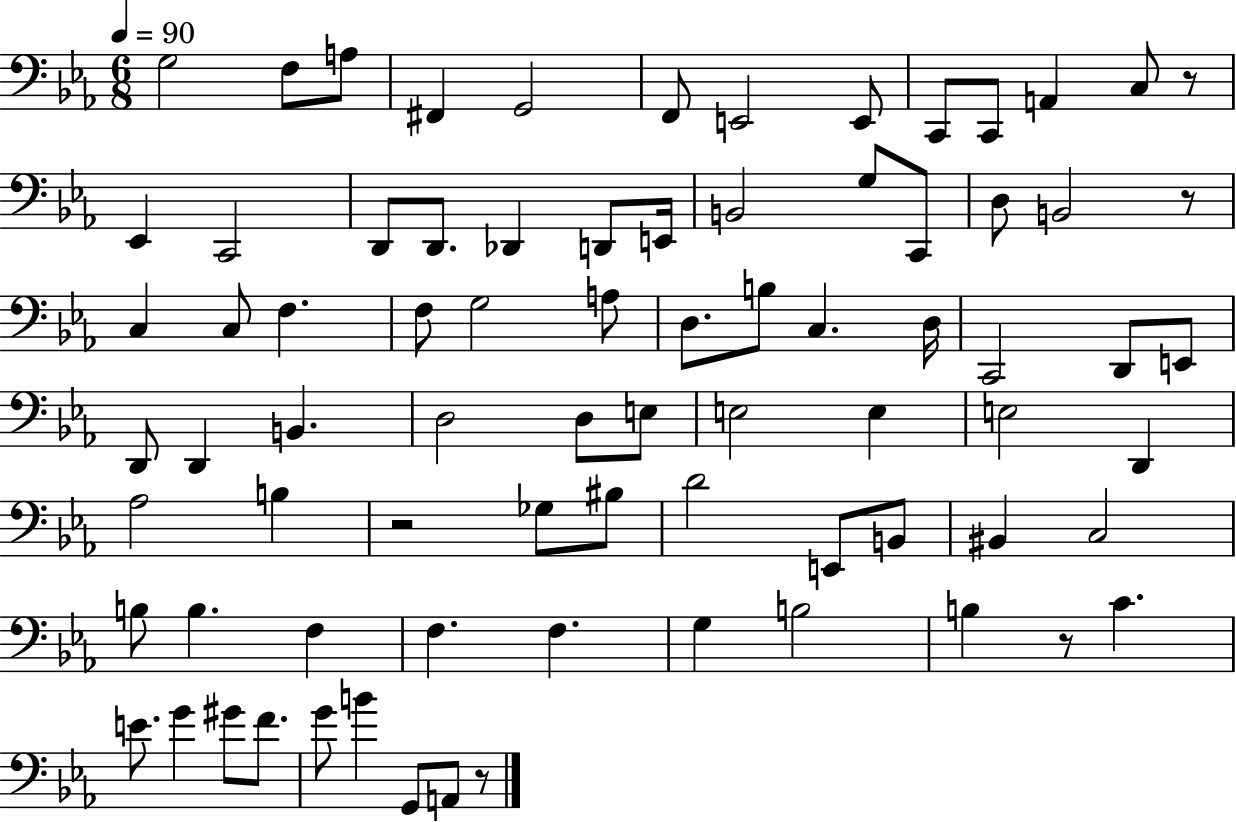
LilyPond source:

{
  \clef bass
  \numericTimeSignature
  \time 6/8
  \key ees \major
  \tempo 4 = 90
  g2 f8 a8 | fis,4 g,2 | f,8 e,2 e,8 | c,8 c,8 a,4 c8 r8 | \break ees,4 c,2 | d,8 d,8. des,4 d,8 e,16 | b,2 g8 c,8 | d8 b,2 r8 | \break c4 c8 f4. | f8 g2 a8 | d8. b8 c4. d16 | c,2 d,8 e,8 | \break d,8 d,4 b,4. | d2 d8 e8 | e2 e4 | e2 d,4 | \break aes2 b4 | r2 ges8 bis8 | d'2 e,8 b,8 | bis,4 c2 | \break b8 b4. f4 | f4. f4. | g4 b2 | b4 r8 c'4. | \break e'8. g'4 gis'8 f'8. | g'8 b'4 g,8 a,8 r8 | \bar "|."
}